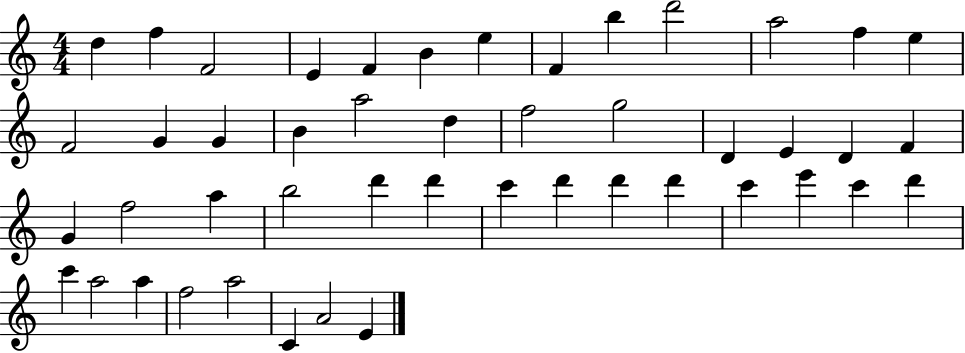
{
  \clef treble
  \numericTimeSignature
  \time 4/4
  \key c \major
  d''4 f''4 f'2 | e'4 f'4 b'4 e''4 | f'4 b''4 d'''2 | a''2 f''4 e''4 | \break f'2 g'4 g'4 | b'4 a''2 d''4 | f''2 g''2 | d'4 e'4 d'4 f'4 | \break g'4 f''2 a''4 | b''2 d'''4 d'''4 | c'''4 d'''4 d'''4 d'''4 | c'''4 e'''4 c'''4 d'''4 | \break c'''4 a''2 a''4 | f''2 a''2 | c'4 a'2 e'4 | \bar "|."
}